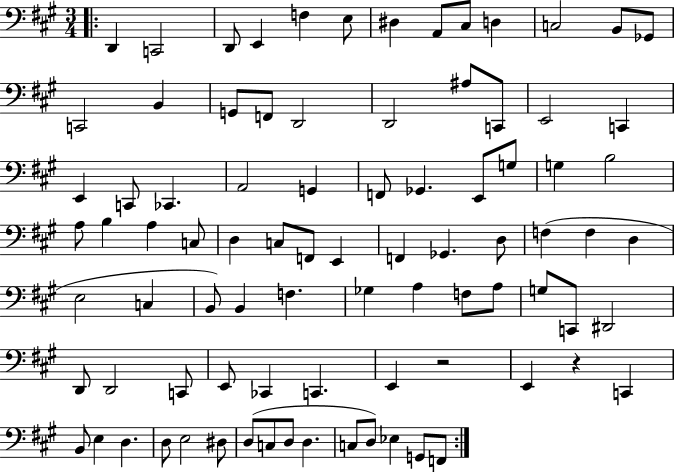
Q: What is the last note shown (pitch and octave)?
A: F2